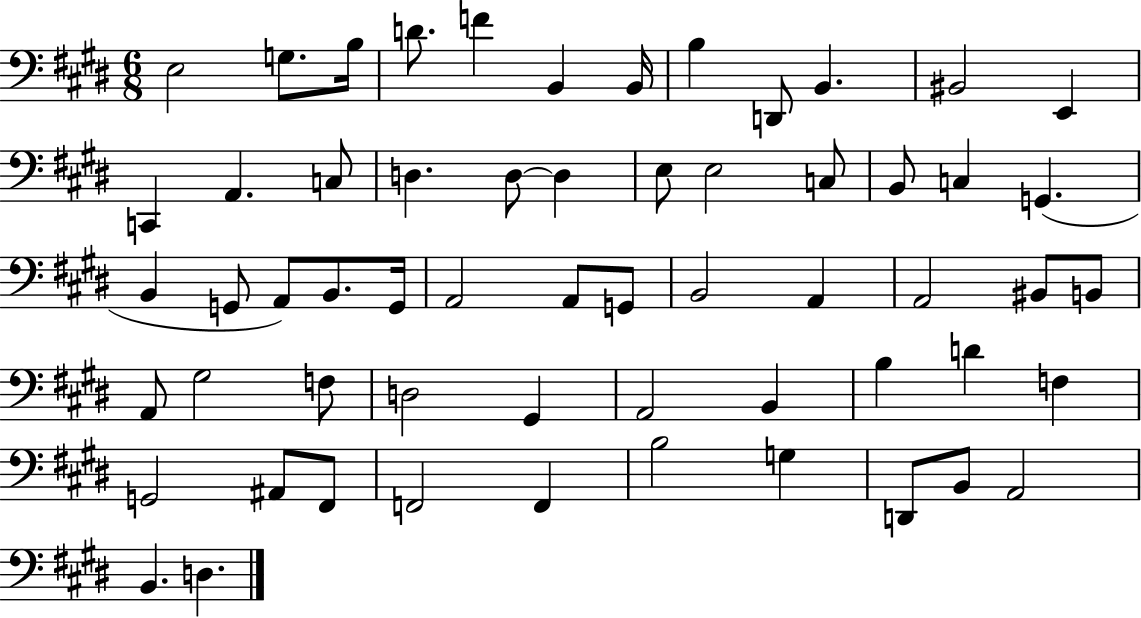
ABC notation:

X:1
T:
M:6/8
L:1/8
K:E clef=bass
E,4 =G,3/2 B,/2 | =D3/2 =F2 B,,2 B,,/2 | B,2 =D,, B,,3 | ^B,,4 E,,2 |
=C,,2 A,,3 =C, | =D,3 =D,- =D,2 | E, E,4 =C, | B,, =C,2 (=G,,3 |
B,,2 =G,, A,,) B,,3/2 =G,,/2 | A,,4 A,, =G,, | B,,4 A,,2 | A,,4 ^B,, =B,, |
A,, G,4 =F, | =D,4 G,,2 | A,,4 B,,2 | B,2 =D2 =F,2 |
=G,,4 ^A,, F,, | =F,,4 =F,,2 | B,4 =G,2 | =D,, B,, A,,4 |
B,,3 =D,3 |]